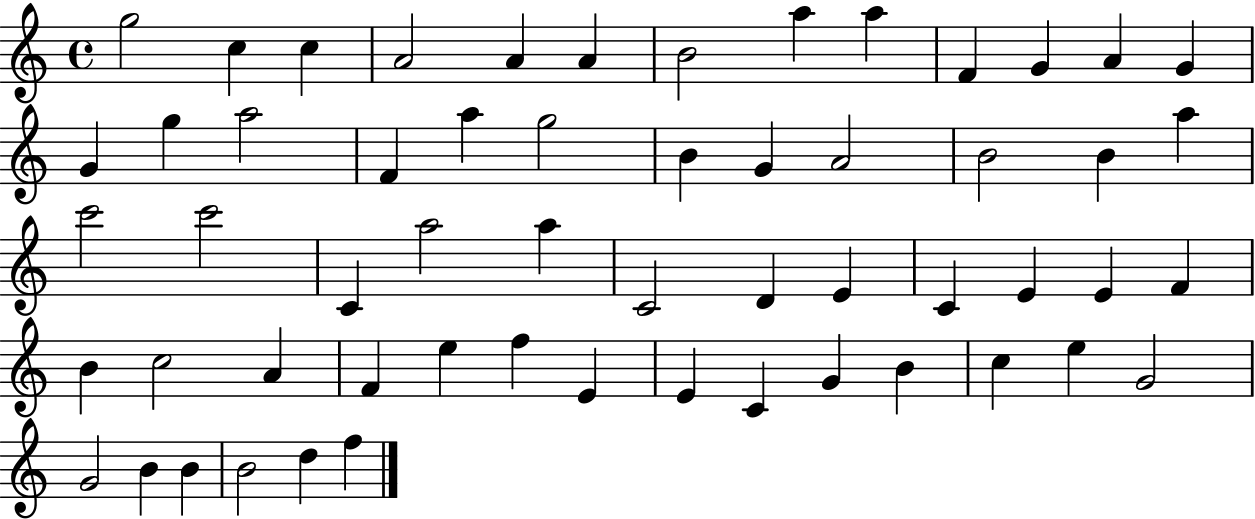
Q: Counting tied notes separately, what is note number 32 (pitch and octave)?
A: D4